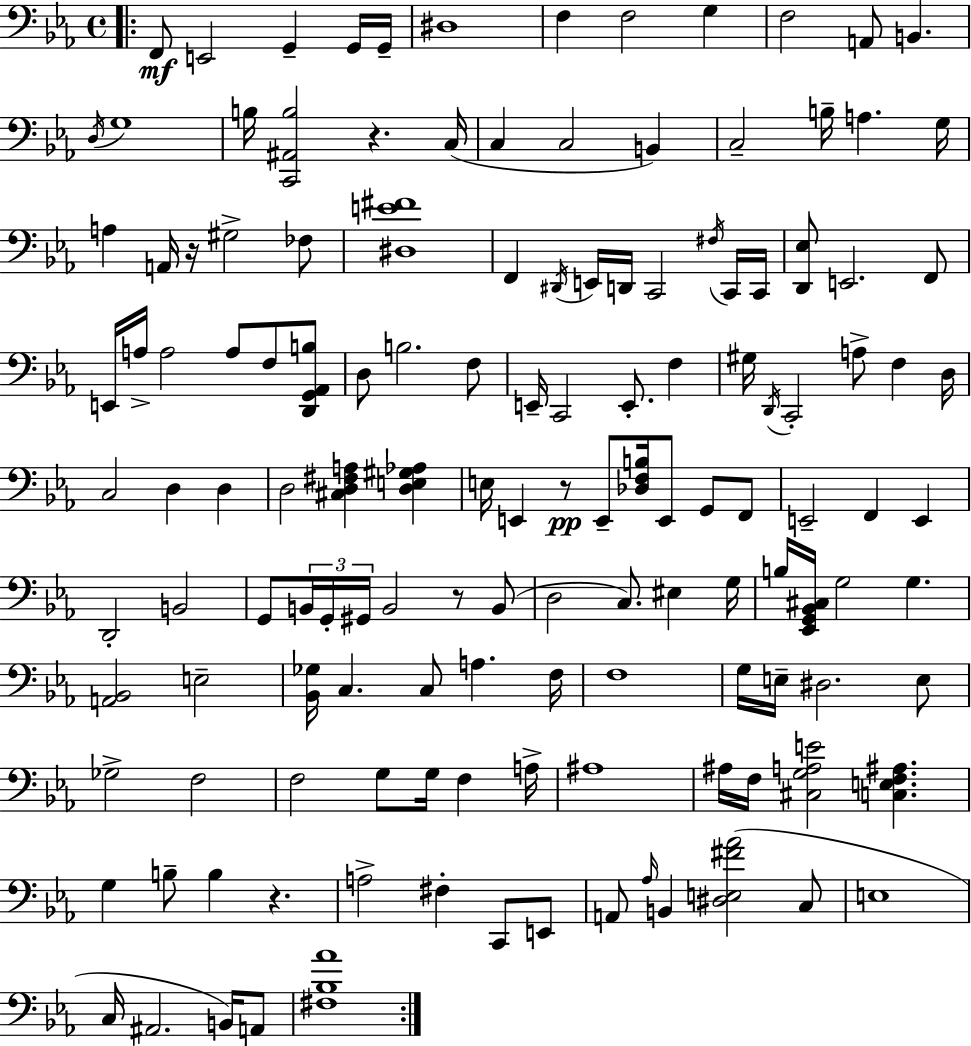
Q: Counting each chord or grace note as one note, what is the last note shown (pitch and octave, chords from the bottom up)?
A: [F#3,Bb3,Ab4]